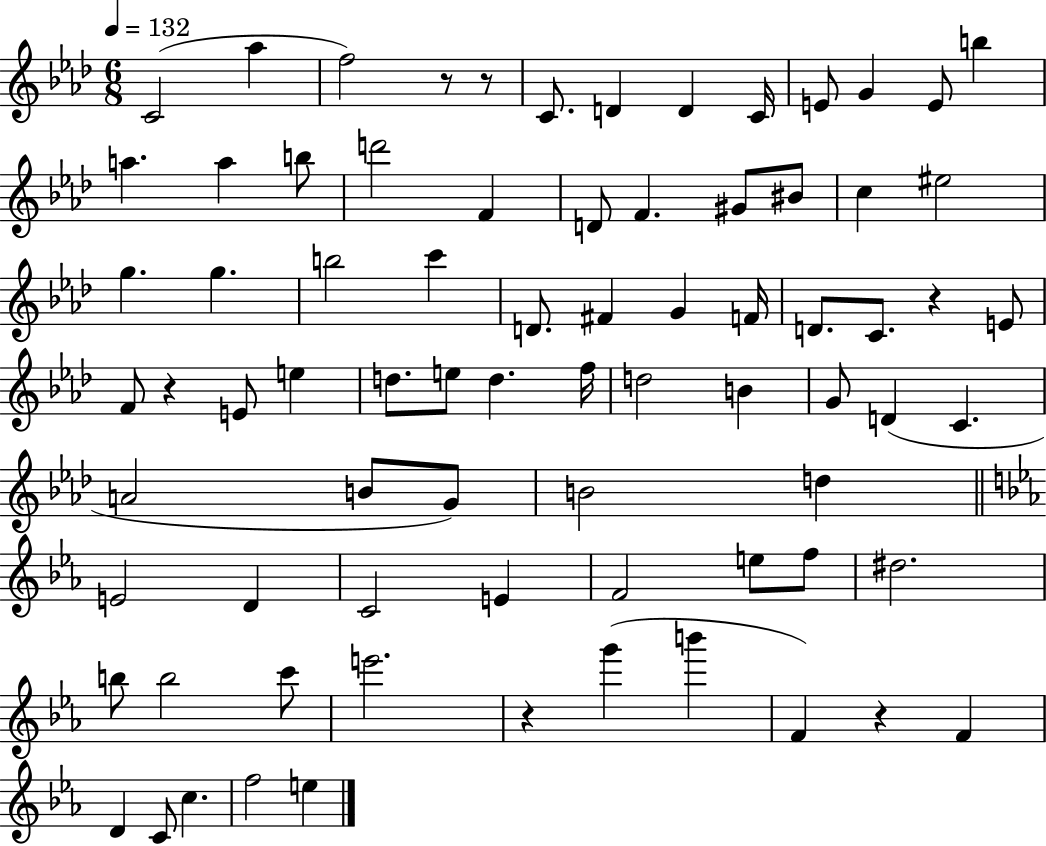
C4/h Ab5/q F5/h R/e R/e C4/e. D4/q D4/q C4/s E4/e G4/q E4/e B5/q A5/q. A5/q B5/e D6/h F4/q D4/e F4/q. G#4/e B#4/e C5/q E#5/h G5/q. G5/q. B5/h C6/q D4/e. F#4/q G4/q F4/s D4/e. C4/e. R/q E4/e F4/e R/q E4/e E5/q D5/e. E5/e D5/q. F5/s D5/h B4/q G4/e D4/q C4/q. A4/h B4/e G4/e B4/h D5/q E4/h D4/q C4/h E4/q F4/h E5/e F5/e D#5/h. B5/e B5/h C6/e E6/h. R/q G6/q B6/q F4/q R/q F4/q D4/q C4/e C5/q. F5/h E5/q